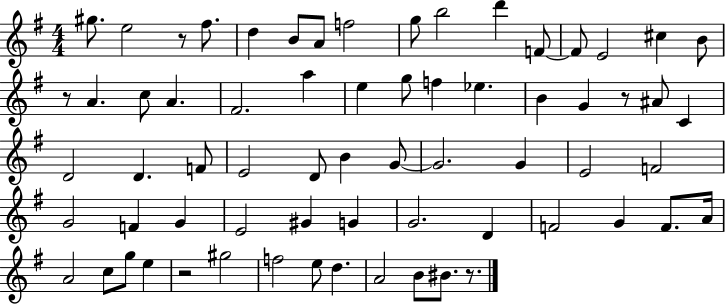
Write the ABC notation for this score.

X:1
T:
M:4/4
L:1/8
K:G
^g3/2 e4 z f3/2 | d2 B A =f4 | g b4 d'2 =F- | =F E4 ^c2 B |
z A3 c A3 | F6 a2 | e2 g =f2 _e3 | B2 G2 z ^A C2 |
D4 D3 =F | E4 D B2 G- | G6 G2 | E4 =F4 |
G4 =F2 G2 | E4 ^G2 =G2 | G6 D2 | =F4 G2 =F3/2 A/2 |
A4 c g e2 | z4 ^g4 | =f4 e d3 | A4 B ^B3/2 z3/2 |]